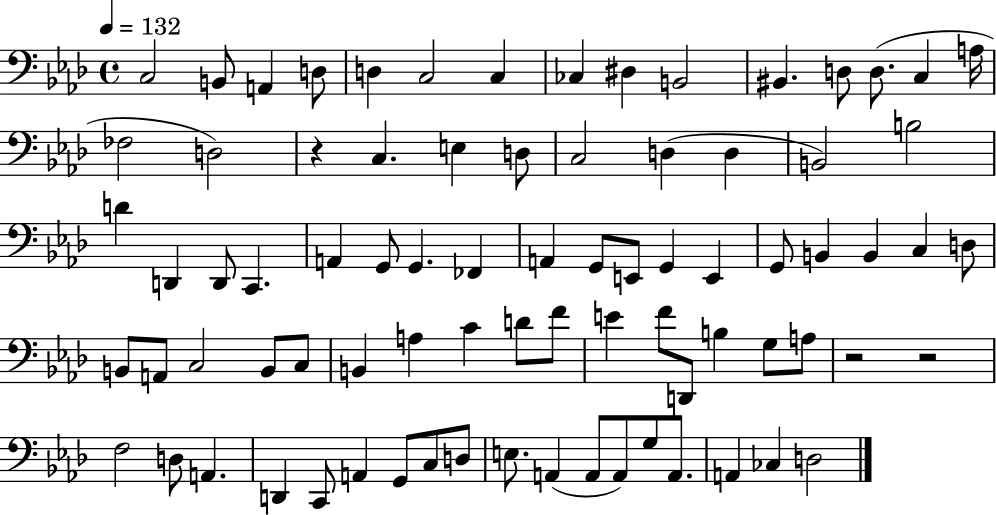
X:1
T:
M:C
L:1/8
Q:1/4=132
K:Ab clef=bass
C,4 =B,, =A,,2 =D, | =D,2 C,4 C,2 | _C,2 ^D,2 =B,,4 | ^B,,3 =D, (=D,3/2 C,2 =A,/2 |
_F,4 =D,4) | z2 C,3 =E,2 =D, | C,4 (=D,2 =D,2 | =B,,4) =B,4 |
=D2 =D,,2 =D,, C,,3 | =A,,2 G,, G,,3 _F,,2 | =A,,2 G,, =E,, G,,2 =E,,2 | G,, =B,,2 =B,,2 C,2 =D, |
=B,, =A,, C,4 =B,, C, | =B,,2 =A,2 C2 =D F | =E2 F =D,, =B,2 G, =A, | z4 z4 |
F,4 =D, =A,,3 | =D,,2 C,, =A,,2 G,, C, =D, | =E,3/2 (=A,,2 =A,, =A,,) G, =A,,3/2 | =A,,2 _C,2 =D,4 |]